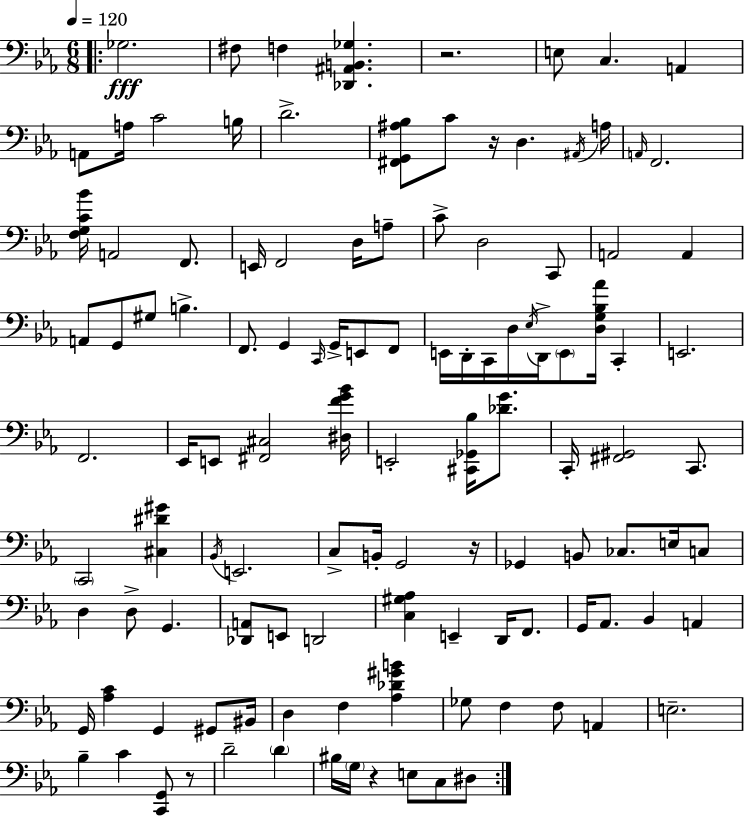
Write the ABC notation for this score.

X:1
T:
M:6/8
L:1/8
Q:1/4=120
K:Eb clef=bass
|: !fff!_G,6 | ^F, =F,2 [_D,,^A,,=B,,_G,]3 | z6 | =E, C,3 =A,,2 |
=A,, =A,/2 C4 =B,/2 | !accent!D6 | [^F,,G,,^A,B,] C z/2 D,3 {/^A,,/2} =A,/2 | {=A,,/2} F,,6 |
[F,G,CB]/2 =A,,4 F,,3/2 | =E,,/2 F,,4 D,/2 !tenuto!=A, | !accent!C D,4 C,, | =A,,4 =A,,2 |
=A,, G,, ^G, !accent!=B,3 | F,,3/2 G,,2 {C,,/2} !accent!G,,/2 =E,, F,, | =E,,/2 .D,,/2 C,,/2 D,/2 {/_E,/2} !accent!D,,/2 =E,, [D,G,B,A]/2 .C,,2 | =E,,6 |
F,,6 | E,,/2 =E,, [^F,,^C,]4 [^D,=FGB]/2 | .=E,,4 [^C,,_G,,B,]/2 [_D=G]3/2 | .C,,/2 [^F,,^G,,]4 C,,3/2 |
C,,4 [^C,^D^G]2 | {/B,,/2} =E,,6 | !accent!C, .=B,,/2 G,,4 z/2 | _G,,2 =B,, _C,3/2 =E,/2 =C, |
D,2 !accent!D, G,,3 | [_D,,=A,,] =E,, =D,,4 | [C,^G,A,]2 !tenuto!=E,,2 D,,/2 F,,3/2 | G,,/2 A,,3/2 B,,2 =A,,2 |
G,,/2 [A,C]2 G,,2 ^G,, ^B,,/2 | D,2 F,2 [A,_D^G=B]2 | _G, F,2 F, =A,,2 | !tenuto!=E,6 |
!tenuto!B,2 C2 [C,,G,,] z | !tenuto!D4 D2 | ^B,/2 G,/2 z2 =E, C, ^D, :|